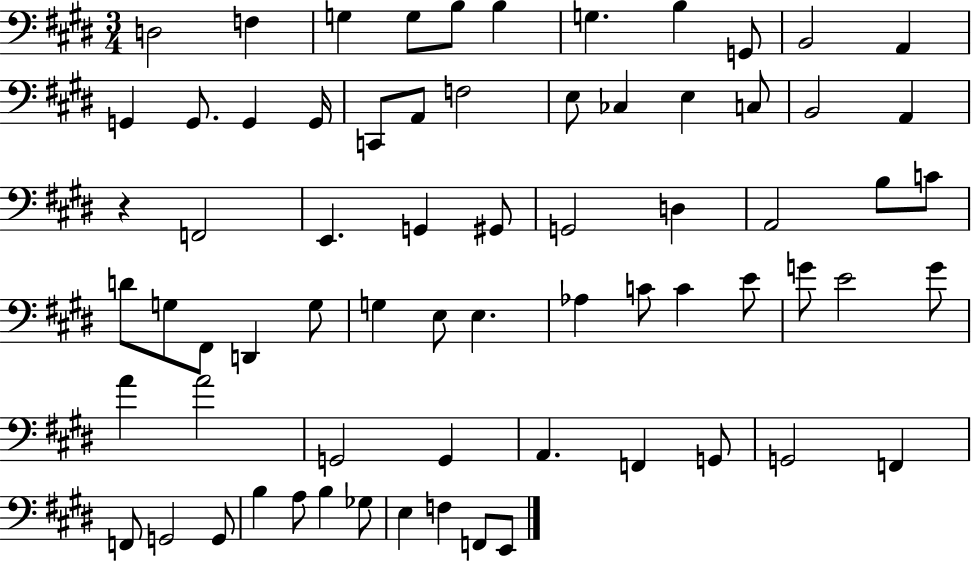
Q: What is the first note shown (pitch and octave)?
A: D3